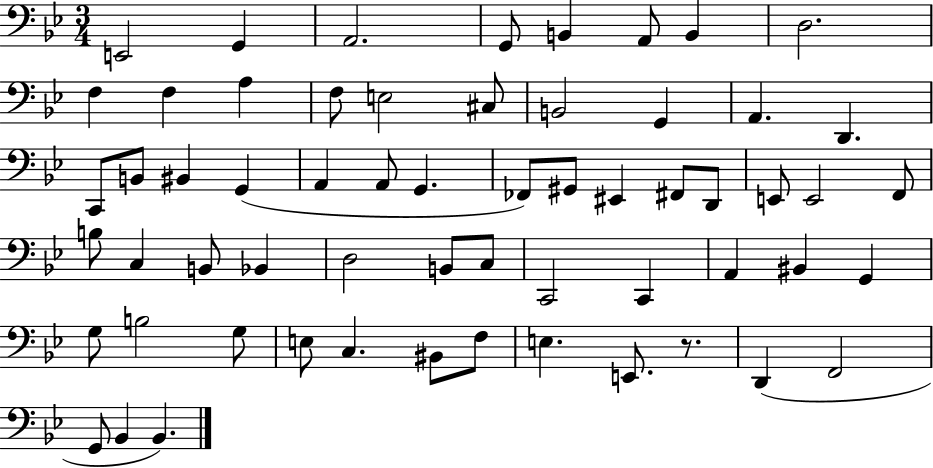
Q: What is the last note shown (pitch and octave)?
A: Bb2